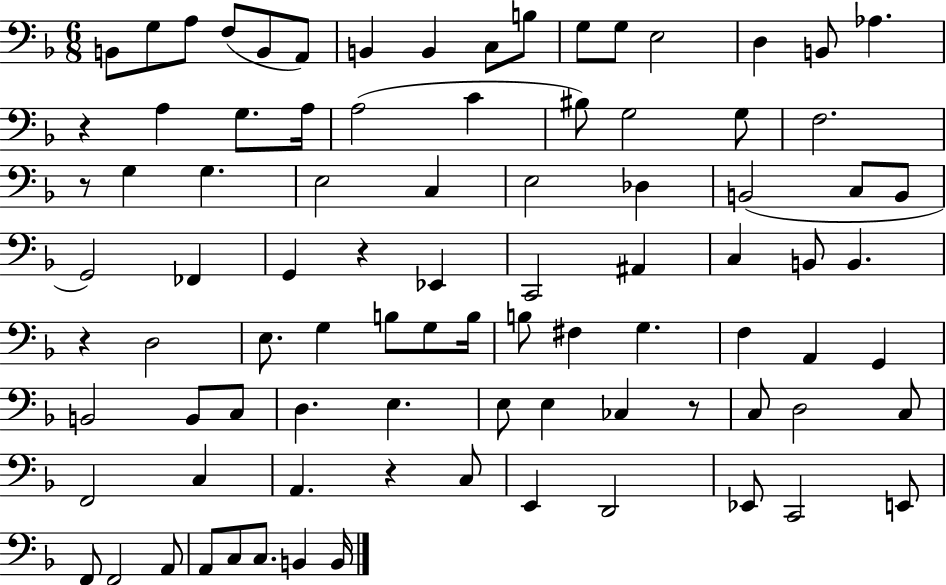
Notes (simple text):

B2/e G3/e A3/e F3/e B2/e A2/e B2/q B2/q C3/e B3/e G3/e G3/e E3/h D3/q B2/e Ab3/q. R/q A3/q G3/e. A3/s A3/h C4/q B#3/e G3/h G3/e F3/h. R/e G3/q G3/q. E3/h C3/q E3/h Db3/q B2/h C3/e B2/e G2/h Fb2/q G2/q R/q Eb2/q C2/h A#2/q C3/q B2/e B2/q. R/q D3/h E3/e. G3/q B3/e G3/e B3/s B3/e F#3/q G3/q. F3/q A2/q G2/q B2/h B2/e C3/e D3/q. E3/q. E3/e E3/q Cb3/q R/e C3/e D3/h C3/e F2/h C3/q A2/q. R/q C3/e E2/q D2/h Eb2/e C2/h E2/e F2/e F2/h A2/e A2/e C3/e C3/e. B2/q B2/s